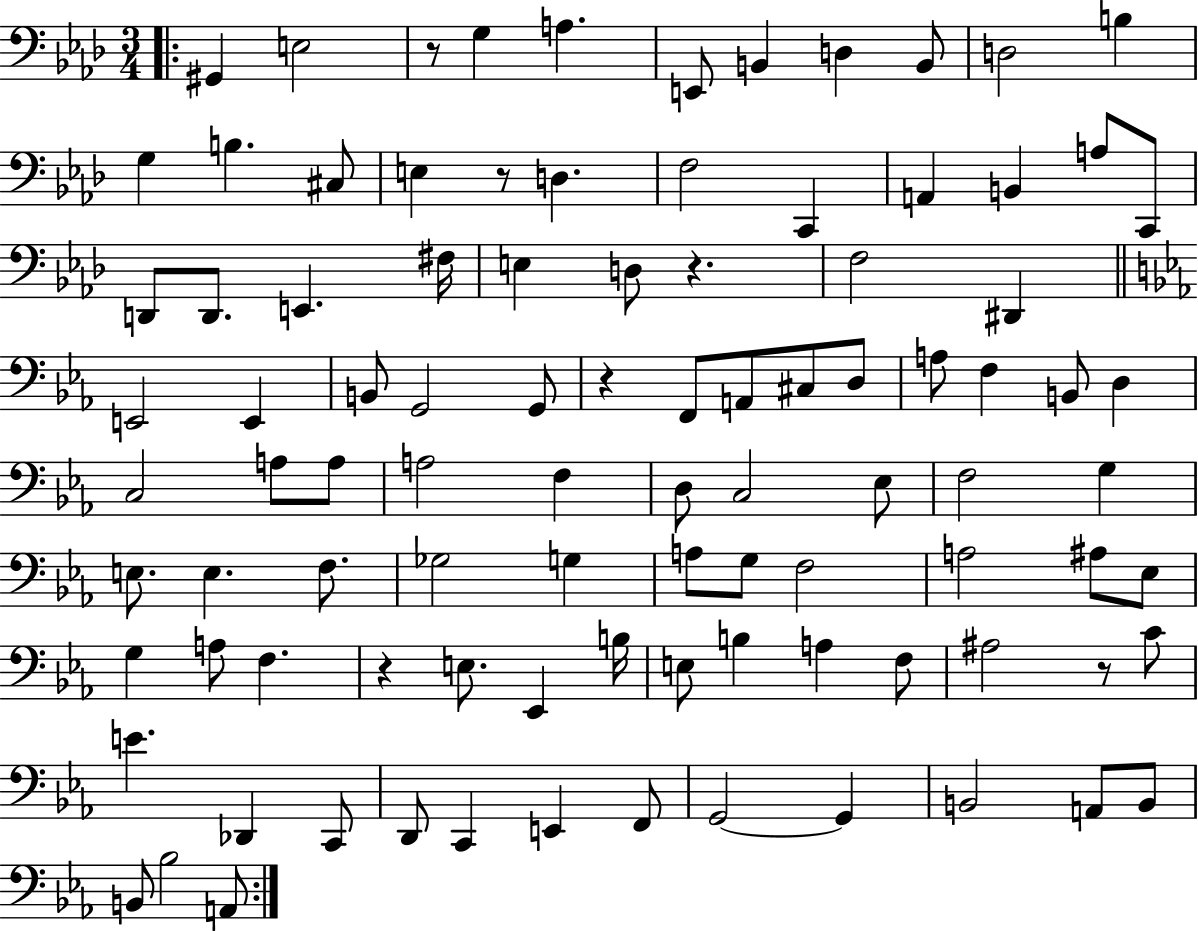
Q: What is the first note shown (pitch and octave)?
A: G#2